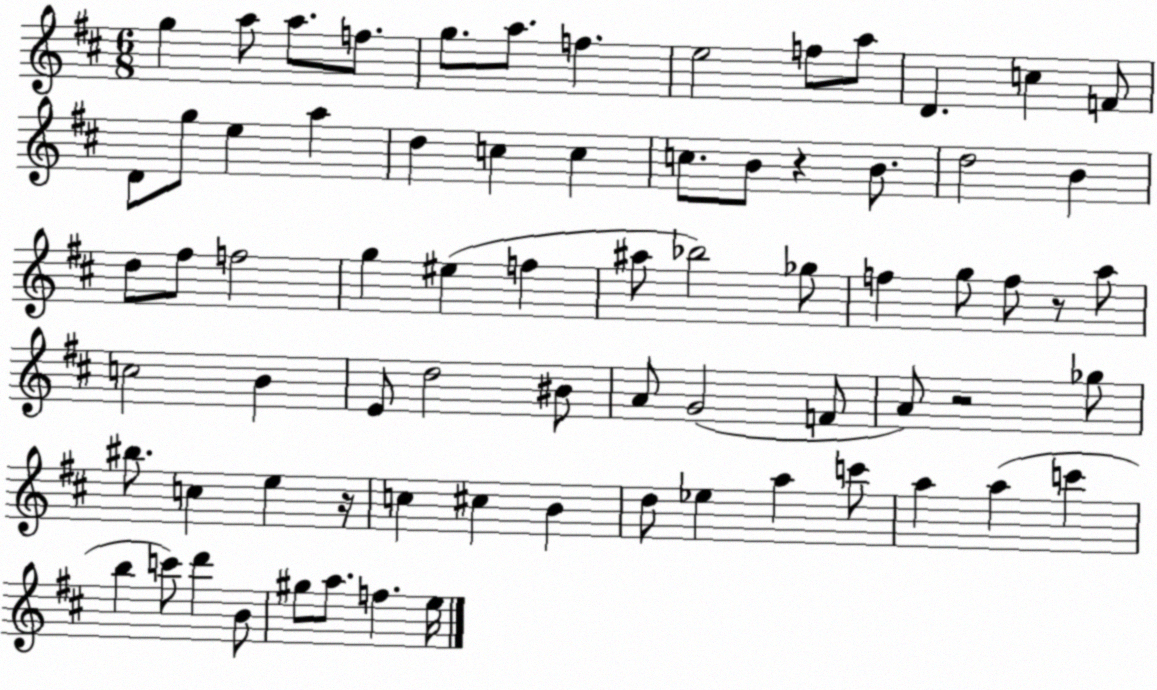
X:1
T:
M:6/8
L:1/8
K:D
g2 a a3/2 =f3/2 | g3/2 a3/2 =f3 | e4 =f a | D3 =c2 =F |
D g e2 a2 | d2 =c2 =c2 | =c3/2 B z2 B3/2 | d4 B2 |
d f =f4 | g2 (^e2 =f2 | ^a _b4) _g | =f2 g =f z a |
=c4 B2 | E d4 ^B | A (G4 =F | A) z4 _g |
^b3/2 =c2 e2 z/2 | =c2 ^c2 B2 | d _e2 a2 =c' | a2 (a2 =c'2 |
b2 =c') d'2 B | ^g a3/2 =f3 e/2 |]